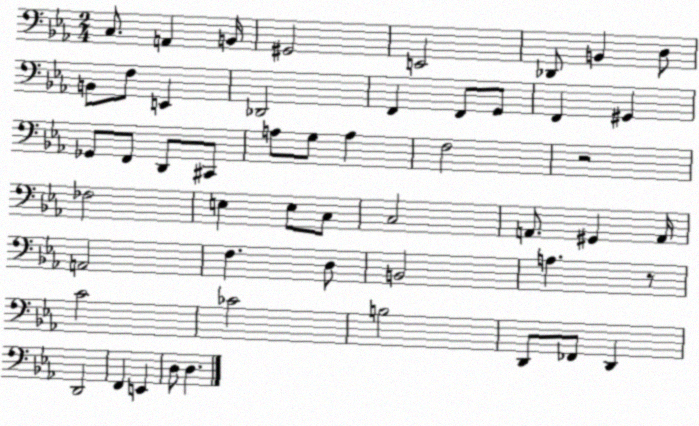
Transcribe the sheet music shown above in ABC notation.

X:1
T:
M:2/4
L:1/8
K:Eb clef=bass
C,3/2 =A,,2 =B,,/2 | ^G,,4 | =E,,4 | _D,, =B,,2 =D, |
=B,, F, =E,,2 | _D,,4 | F,,2 F,, G,, | F,,2 ^G,,2 |
_G,, F,, D,, ^C,, | =A, G, =A,2 | F,4 | z4 |
_F,4 | =E,2 =E, C, | C,4 | =A,,3/2 ^G,,2 =A,,/2 |
=A,,4 | F,3 D, | =B,,4 | =A,3 z |
C4 | _C4 | =B,4 | D,, _F,, D,,2 |
D,,4 | F,,2 =E,,2 | D, D,3 |]